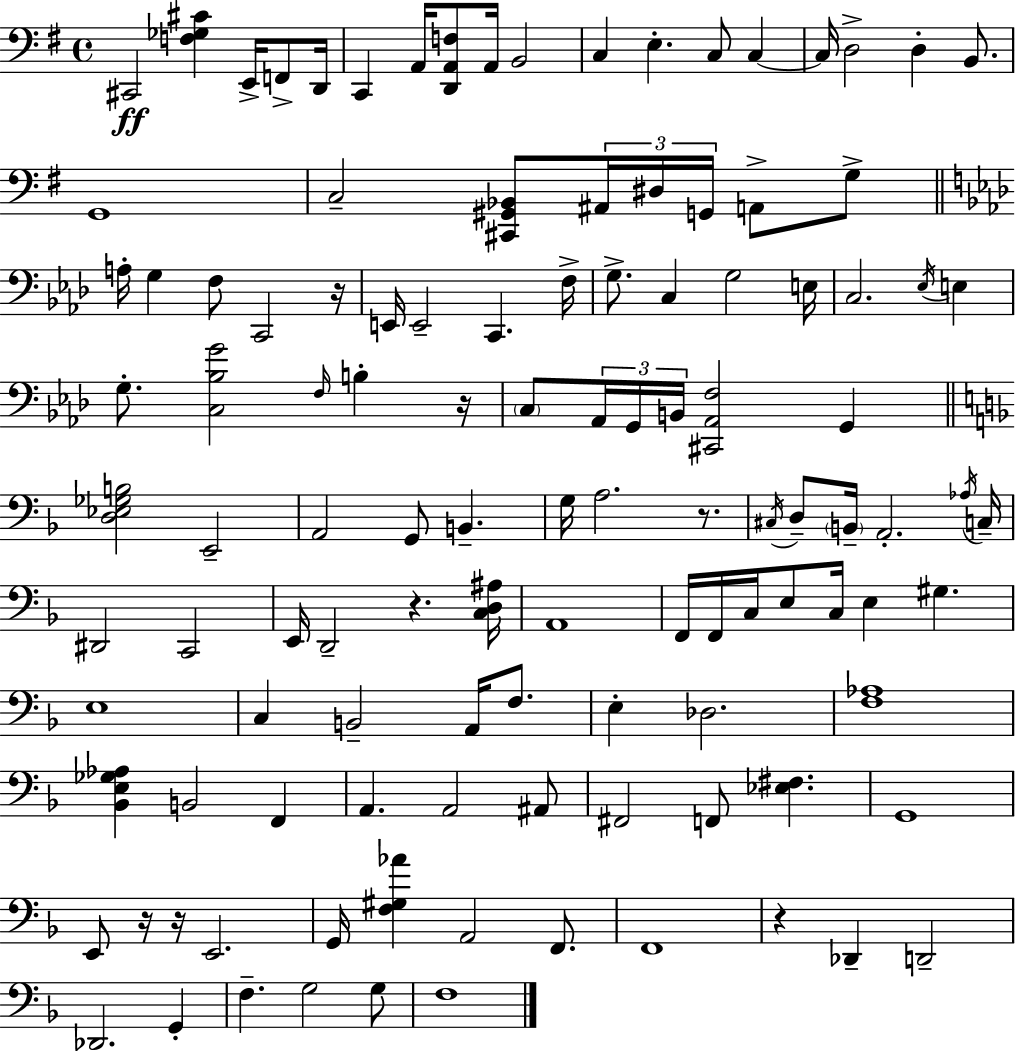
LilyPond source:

{
  \clef bass
  \time 4/4
  \defaultTimeSignature
  \key g \major
  cis,2\ff <f ges cis'>4 e,16-> f,8-> d,16 | c,4 a,16 <d, a, f>8 a,16 b,2 | c4 e4.-. c8 c4~ | c16 d2-> d4-. b,8. | \break g,1 | c2-- <cis, gis, bes,>8 \tuplet 3/2 { ais,16 dis16 g,16 } a,8-> g8-> | \bar "||" \break \key aes \major a16-. g4 f8 c,2 r16 | e,16 e,2-- c,4. f16-> | g8.-> c4 g2 e16 | c2. \acciaccatura { ees16 } e4 | \break g8.-. <c bes g'>2 \grace { f16 } b4-. r16 | \parenthesize c8 \tuplet 3/2 { aes,16 g,16 b,16 } <cis, aes, f>2 g,4 | \bar "||" \break \key f \major <d ees ges b>2 e,2-- | a,2 g,8 b,4.-- | g16 a2. r8. | \acciaccatura { cis16 } d8-- \parenthesize b,16-- a,2.-. \acciaccatura { aes16 } c16-- | \break dis,2 c,2 | e,16 d,2-- r4. <c d ais>16 | a,1 | f,16 f,16 c16 e8 c16 e4 gis4. | \break e1 | c4 b,2-- a,16 f8. | e4-. des2. | <f aes>1 | \break <bes, e ges aes>4 b,2 f,4 | a,4. a,2 ais,8 | fis,2 f,8 <ees fis>4. | g,1 | \break e,8 r16 r16 e,2. | g,16 <f gis aes'>4 a,2 f,8. | f,1 | r4 des,4-- d,2-- | \break des,2. g,4-. | f4.-- g2 g8 | f1 | \bar "|."
}